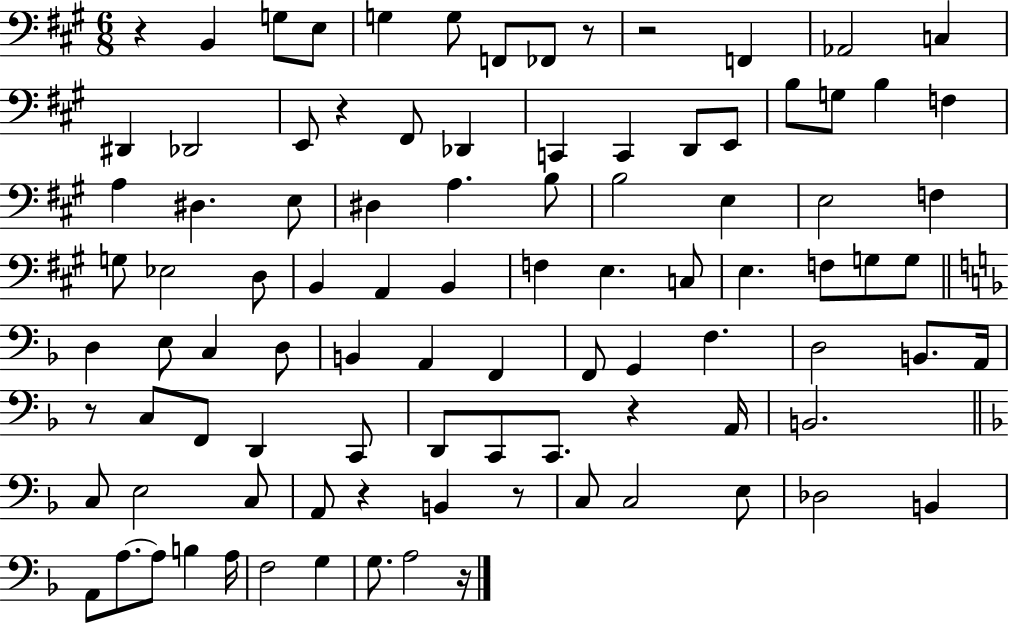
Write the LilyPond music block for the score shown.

{
  \clef bass
  \numericTimeSignature
  \time 6/8
  \key a \major
  r4 b,4 g8 e8 | g4 g8 f,8 fes,8 r8 | r2 f,4 | aes,2 c4 | \break dis,4 des,2 | e,8 r4 fis,8 des,4 | c,4 c,4 d,8 e,8 | b8 g8 b4 f4 | \break a4 dis4. e8 | dis4 a4. b8 | b2 e4 | e2 f4 | \break g8 ees2 d8 | b,4 a,4 b,4 | f4 e4. c8 | e4. f8 g8 g8 | \break \bar "||" \break \key f \major d4 e8 c4 d8 | b,4 a,4 f,4 | f,8 g,4 f4. | d2 b,8. a,16 | \break r8 c8 f,8 d,4 c,8 | d,8 c,8 c,8. r4 a,16 | b,2. | \bar "||" \break \key f \major c8 e2 c8 | a,8 r4 b,4 r8 | c8 c2 e8 | des2 b,4 | \break a,8 a8.~ a8 b4 a16 | f2 g4 | g8. a2 r16 | \bar "|."
}